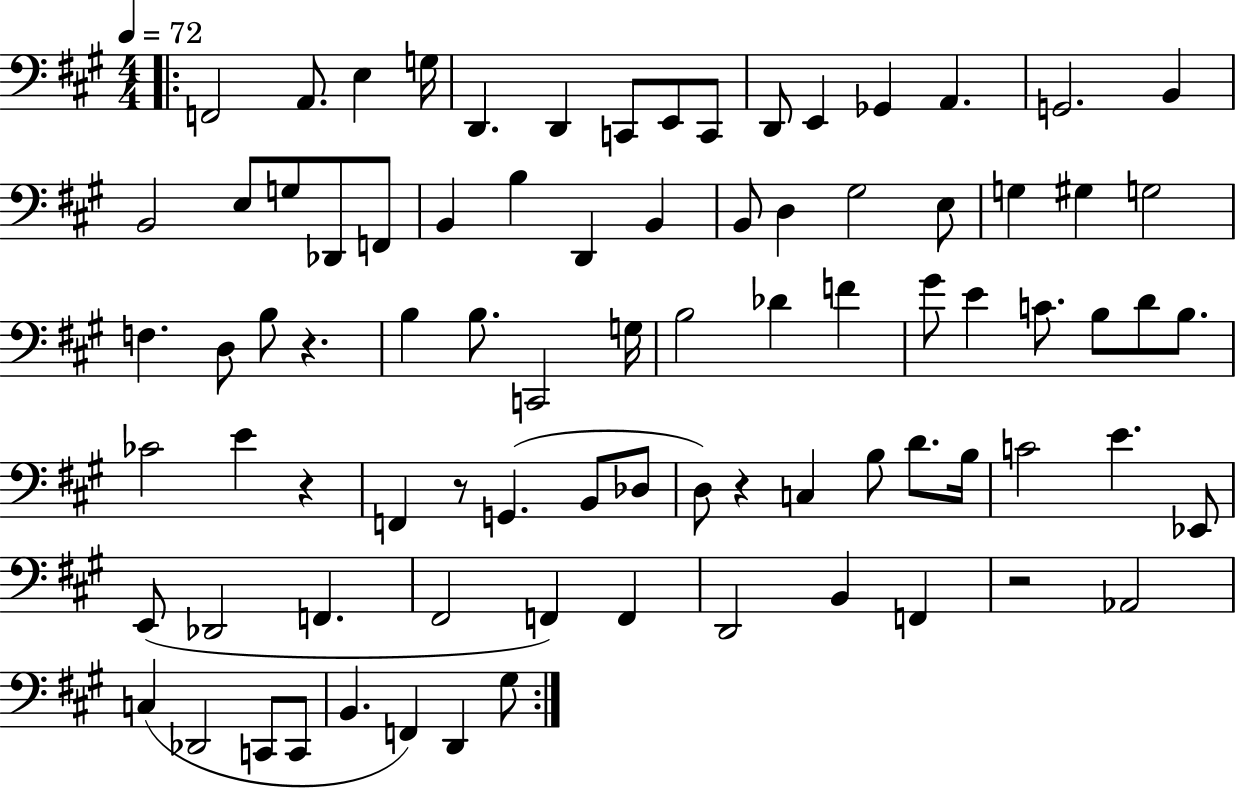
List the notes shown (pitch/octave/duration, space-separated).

F2/h A2/e. E3/q G3/s D2/q. D2/q C2/e E2/e C2/e D2/e E2/q Gb2/q A2/q. G2/h. B2/q B2/h E3/e G3/e Db2/e F2/e B2/q B3/q D2/q B2/q B2/e D3/q G#3/h E3/e G3/q G#3/q G3/h F3/q. D3/e B3/e R/q. B3/q B3/e. C2/h G3/s B3/h Db4/q F4/q G#4/e E4/q C4/e. B3/e D4/e B3/e. Cb4/h E4/q R/q F2/q R/e G2/q. B2/e Db3/e D3/e R/q C3/q B3/e D4/e. B3/s C4/h E4/q. Eb2/e E2/e Db2/h F2/q. F#2/h F2/q F2/q D2/h B2/q F2/q R/h Ab2/h C3/q Db2/h C2/e C2/e B2/q. F2/q D2/q G#3/e